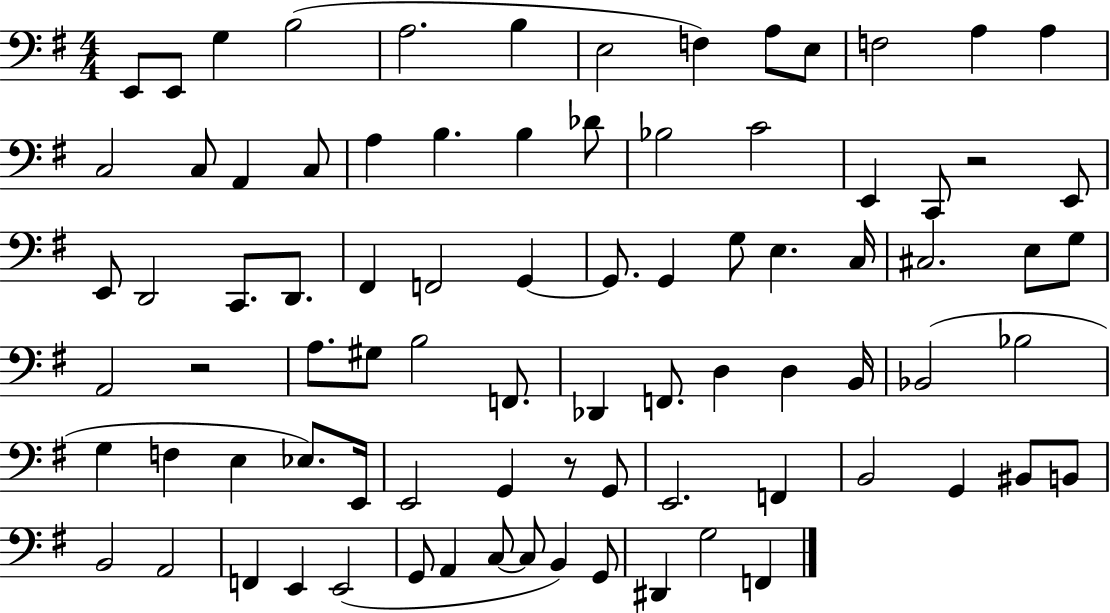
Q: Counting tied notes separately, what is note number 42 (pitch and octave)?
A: A2